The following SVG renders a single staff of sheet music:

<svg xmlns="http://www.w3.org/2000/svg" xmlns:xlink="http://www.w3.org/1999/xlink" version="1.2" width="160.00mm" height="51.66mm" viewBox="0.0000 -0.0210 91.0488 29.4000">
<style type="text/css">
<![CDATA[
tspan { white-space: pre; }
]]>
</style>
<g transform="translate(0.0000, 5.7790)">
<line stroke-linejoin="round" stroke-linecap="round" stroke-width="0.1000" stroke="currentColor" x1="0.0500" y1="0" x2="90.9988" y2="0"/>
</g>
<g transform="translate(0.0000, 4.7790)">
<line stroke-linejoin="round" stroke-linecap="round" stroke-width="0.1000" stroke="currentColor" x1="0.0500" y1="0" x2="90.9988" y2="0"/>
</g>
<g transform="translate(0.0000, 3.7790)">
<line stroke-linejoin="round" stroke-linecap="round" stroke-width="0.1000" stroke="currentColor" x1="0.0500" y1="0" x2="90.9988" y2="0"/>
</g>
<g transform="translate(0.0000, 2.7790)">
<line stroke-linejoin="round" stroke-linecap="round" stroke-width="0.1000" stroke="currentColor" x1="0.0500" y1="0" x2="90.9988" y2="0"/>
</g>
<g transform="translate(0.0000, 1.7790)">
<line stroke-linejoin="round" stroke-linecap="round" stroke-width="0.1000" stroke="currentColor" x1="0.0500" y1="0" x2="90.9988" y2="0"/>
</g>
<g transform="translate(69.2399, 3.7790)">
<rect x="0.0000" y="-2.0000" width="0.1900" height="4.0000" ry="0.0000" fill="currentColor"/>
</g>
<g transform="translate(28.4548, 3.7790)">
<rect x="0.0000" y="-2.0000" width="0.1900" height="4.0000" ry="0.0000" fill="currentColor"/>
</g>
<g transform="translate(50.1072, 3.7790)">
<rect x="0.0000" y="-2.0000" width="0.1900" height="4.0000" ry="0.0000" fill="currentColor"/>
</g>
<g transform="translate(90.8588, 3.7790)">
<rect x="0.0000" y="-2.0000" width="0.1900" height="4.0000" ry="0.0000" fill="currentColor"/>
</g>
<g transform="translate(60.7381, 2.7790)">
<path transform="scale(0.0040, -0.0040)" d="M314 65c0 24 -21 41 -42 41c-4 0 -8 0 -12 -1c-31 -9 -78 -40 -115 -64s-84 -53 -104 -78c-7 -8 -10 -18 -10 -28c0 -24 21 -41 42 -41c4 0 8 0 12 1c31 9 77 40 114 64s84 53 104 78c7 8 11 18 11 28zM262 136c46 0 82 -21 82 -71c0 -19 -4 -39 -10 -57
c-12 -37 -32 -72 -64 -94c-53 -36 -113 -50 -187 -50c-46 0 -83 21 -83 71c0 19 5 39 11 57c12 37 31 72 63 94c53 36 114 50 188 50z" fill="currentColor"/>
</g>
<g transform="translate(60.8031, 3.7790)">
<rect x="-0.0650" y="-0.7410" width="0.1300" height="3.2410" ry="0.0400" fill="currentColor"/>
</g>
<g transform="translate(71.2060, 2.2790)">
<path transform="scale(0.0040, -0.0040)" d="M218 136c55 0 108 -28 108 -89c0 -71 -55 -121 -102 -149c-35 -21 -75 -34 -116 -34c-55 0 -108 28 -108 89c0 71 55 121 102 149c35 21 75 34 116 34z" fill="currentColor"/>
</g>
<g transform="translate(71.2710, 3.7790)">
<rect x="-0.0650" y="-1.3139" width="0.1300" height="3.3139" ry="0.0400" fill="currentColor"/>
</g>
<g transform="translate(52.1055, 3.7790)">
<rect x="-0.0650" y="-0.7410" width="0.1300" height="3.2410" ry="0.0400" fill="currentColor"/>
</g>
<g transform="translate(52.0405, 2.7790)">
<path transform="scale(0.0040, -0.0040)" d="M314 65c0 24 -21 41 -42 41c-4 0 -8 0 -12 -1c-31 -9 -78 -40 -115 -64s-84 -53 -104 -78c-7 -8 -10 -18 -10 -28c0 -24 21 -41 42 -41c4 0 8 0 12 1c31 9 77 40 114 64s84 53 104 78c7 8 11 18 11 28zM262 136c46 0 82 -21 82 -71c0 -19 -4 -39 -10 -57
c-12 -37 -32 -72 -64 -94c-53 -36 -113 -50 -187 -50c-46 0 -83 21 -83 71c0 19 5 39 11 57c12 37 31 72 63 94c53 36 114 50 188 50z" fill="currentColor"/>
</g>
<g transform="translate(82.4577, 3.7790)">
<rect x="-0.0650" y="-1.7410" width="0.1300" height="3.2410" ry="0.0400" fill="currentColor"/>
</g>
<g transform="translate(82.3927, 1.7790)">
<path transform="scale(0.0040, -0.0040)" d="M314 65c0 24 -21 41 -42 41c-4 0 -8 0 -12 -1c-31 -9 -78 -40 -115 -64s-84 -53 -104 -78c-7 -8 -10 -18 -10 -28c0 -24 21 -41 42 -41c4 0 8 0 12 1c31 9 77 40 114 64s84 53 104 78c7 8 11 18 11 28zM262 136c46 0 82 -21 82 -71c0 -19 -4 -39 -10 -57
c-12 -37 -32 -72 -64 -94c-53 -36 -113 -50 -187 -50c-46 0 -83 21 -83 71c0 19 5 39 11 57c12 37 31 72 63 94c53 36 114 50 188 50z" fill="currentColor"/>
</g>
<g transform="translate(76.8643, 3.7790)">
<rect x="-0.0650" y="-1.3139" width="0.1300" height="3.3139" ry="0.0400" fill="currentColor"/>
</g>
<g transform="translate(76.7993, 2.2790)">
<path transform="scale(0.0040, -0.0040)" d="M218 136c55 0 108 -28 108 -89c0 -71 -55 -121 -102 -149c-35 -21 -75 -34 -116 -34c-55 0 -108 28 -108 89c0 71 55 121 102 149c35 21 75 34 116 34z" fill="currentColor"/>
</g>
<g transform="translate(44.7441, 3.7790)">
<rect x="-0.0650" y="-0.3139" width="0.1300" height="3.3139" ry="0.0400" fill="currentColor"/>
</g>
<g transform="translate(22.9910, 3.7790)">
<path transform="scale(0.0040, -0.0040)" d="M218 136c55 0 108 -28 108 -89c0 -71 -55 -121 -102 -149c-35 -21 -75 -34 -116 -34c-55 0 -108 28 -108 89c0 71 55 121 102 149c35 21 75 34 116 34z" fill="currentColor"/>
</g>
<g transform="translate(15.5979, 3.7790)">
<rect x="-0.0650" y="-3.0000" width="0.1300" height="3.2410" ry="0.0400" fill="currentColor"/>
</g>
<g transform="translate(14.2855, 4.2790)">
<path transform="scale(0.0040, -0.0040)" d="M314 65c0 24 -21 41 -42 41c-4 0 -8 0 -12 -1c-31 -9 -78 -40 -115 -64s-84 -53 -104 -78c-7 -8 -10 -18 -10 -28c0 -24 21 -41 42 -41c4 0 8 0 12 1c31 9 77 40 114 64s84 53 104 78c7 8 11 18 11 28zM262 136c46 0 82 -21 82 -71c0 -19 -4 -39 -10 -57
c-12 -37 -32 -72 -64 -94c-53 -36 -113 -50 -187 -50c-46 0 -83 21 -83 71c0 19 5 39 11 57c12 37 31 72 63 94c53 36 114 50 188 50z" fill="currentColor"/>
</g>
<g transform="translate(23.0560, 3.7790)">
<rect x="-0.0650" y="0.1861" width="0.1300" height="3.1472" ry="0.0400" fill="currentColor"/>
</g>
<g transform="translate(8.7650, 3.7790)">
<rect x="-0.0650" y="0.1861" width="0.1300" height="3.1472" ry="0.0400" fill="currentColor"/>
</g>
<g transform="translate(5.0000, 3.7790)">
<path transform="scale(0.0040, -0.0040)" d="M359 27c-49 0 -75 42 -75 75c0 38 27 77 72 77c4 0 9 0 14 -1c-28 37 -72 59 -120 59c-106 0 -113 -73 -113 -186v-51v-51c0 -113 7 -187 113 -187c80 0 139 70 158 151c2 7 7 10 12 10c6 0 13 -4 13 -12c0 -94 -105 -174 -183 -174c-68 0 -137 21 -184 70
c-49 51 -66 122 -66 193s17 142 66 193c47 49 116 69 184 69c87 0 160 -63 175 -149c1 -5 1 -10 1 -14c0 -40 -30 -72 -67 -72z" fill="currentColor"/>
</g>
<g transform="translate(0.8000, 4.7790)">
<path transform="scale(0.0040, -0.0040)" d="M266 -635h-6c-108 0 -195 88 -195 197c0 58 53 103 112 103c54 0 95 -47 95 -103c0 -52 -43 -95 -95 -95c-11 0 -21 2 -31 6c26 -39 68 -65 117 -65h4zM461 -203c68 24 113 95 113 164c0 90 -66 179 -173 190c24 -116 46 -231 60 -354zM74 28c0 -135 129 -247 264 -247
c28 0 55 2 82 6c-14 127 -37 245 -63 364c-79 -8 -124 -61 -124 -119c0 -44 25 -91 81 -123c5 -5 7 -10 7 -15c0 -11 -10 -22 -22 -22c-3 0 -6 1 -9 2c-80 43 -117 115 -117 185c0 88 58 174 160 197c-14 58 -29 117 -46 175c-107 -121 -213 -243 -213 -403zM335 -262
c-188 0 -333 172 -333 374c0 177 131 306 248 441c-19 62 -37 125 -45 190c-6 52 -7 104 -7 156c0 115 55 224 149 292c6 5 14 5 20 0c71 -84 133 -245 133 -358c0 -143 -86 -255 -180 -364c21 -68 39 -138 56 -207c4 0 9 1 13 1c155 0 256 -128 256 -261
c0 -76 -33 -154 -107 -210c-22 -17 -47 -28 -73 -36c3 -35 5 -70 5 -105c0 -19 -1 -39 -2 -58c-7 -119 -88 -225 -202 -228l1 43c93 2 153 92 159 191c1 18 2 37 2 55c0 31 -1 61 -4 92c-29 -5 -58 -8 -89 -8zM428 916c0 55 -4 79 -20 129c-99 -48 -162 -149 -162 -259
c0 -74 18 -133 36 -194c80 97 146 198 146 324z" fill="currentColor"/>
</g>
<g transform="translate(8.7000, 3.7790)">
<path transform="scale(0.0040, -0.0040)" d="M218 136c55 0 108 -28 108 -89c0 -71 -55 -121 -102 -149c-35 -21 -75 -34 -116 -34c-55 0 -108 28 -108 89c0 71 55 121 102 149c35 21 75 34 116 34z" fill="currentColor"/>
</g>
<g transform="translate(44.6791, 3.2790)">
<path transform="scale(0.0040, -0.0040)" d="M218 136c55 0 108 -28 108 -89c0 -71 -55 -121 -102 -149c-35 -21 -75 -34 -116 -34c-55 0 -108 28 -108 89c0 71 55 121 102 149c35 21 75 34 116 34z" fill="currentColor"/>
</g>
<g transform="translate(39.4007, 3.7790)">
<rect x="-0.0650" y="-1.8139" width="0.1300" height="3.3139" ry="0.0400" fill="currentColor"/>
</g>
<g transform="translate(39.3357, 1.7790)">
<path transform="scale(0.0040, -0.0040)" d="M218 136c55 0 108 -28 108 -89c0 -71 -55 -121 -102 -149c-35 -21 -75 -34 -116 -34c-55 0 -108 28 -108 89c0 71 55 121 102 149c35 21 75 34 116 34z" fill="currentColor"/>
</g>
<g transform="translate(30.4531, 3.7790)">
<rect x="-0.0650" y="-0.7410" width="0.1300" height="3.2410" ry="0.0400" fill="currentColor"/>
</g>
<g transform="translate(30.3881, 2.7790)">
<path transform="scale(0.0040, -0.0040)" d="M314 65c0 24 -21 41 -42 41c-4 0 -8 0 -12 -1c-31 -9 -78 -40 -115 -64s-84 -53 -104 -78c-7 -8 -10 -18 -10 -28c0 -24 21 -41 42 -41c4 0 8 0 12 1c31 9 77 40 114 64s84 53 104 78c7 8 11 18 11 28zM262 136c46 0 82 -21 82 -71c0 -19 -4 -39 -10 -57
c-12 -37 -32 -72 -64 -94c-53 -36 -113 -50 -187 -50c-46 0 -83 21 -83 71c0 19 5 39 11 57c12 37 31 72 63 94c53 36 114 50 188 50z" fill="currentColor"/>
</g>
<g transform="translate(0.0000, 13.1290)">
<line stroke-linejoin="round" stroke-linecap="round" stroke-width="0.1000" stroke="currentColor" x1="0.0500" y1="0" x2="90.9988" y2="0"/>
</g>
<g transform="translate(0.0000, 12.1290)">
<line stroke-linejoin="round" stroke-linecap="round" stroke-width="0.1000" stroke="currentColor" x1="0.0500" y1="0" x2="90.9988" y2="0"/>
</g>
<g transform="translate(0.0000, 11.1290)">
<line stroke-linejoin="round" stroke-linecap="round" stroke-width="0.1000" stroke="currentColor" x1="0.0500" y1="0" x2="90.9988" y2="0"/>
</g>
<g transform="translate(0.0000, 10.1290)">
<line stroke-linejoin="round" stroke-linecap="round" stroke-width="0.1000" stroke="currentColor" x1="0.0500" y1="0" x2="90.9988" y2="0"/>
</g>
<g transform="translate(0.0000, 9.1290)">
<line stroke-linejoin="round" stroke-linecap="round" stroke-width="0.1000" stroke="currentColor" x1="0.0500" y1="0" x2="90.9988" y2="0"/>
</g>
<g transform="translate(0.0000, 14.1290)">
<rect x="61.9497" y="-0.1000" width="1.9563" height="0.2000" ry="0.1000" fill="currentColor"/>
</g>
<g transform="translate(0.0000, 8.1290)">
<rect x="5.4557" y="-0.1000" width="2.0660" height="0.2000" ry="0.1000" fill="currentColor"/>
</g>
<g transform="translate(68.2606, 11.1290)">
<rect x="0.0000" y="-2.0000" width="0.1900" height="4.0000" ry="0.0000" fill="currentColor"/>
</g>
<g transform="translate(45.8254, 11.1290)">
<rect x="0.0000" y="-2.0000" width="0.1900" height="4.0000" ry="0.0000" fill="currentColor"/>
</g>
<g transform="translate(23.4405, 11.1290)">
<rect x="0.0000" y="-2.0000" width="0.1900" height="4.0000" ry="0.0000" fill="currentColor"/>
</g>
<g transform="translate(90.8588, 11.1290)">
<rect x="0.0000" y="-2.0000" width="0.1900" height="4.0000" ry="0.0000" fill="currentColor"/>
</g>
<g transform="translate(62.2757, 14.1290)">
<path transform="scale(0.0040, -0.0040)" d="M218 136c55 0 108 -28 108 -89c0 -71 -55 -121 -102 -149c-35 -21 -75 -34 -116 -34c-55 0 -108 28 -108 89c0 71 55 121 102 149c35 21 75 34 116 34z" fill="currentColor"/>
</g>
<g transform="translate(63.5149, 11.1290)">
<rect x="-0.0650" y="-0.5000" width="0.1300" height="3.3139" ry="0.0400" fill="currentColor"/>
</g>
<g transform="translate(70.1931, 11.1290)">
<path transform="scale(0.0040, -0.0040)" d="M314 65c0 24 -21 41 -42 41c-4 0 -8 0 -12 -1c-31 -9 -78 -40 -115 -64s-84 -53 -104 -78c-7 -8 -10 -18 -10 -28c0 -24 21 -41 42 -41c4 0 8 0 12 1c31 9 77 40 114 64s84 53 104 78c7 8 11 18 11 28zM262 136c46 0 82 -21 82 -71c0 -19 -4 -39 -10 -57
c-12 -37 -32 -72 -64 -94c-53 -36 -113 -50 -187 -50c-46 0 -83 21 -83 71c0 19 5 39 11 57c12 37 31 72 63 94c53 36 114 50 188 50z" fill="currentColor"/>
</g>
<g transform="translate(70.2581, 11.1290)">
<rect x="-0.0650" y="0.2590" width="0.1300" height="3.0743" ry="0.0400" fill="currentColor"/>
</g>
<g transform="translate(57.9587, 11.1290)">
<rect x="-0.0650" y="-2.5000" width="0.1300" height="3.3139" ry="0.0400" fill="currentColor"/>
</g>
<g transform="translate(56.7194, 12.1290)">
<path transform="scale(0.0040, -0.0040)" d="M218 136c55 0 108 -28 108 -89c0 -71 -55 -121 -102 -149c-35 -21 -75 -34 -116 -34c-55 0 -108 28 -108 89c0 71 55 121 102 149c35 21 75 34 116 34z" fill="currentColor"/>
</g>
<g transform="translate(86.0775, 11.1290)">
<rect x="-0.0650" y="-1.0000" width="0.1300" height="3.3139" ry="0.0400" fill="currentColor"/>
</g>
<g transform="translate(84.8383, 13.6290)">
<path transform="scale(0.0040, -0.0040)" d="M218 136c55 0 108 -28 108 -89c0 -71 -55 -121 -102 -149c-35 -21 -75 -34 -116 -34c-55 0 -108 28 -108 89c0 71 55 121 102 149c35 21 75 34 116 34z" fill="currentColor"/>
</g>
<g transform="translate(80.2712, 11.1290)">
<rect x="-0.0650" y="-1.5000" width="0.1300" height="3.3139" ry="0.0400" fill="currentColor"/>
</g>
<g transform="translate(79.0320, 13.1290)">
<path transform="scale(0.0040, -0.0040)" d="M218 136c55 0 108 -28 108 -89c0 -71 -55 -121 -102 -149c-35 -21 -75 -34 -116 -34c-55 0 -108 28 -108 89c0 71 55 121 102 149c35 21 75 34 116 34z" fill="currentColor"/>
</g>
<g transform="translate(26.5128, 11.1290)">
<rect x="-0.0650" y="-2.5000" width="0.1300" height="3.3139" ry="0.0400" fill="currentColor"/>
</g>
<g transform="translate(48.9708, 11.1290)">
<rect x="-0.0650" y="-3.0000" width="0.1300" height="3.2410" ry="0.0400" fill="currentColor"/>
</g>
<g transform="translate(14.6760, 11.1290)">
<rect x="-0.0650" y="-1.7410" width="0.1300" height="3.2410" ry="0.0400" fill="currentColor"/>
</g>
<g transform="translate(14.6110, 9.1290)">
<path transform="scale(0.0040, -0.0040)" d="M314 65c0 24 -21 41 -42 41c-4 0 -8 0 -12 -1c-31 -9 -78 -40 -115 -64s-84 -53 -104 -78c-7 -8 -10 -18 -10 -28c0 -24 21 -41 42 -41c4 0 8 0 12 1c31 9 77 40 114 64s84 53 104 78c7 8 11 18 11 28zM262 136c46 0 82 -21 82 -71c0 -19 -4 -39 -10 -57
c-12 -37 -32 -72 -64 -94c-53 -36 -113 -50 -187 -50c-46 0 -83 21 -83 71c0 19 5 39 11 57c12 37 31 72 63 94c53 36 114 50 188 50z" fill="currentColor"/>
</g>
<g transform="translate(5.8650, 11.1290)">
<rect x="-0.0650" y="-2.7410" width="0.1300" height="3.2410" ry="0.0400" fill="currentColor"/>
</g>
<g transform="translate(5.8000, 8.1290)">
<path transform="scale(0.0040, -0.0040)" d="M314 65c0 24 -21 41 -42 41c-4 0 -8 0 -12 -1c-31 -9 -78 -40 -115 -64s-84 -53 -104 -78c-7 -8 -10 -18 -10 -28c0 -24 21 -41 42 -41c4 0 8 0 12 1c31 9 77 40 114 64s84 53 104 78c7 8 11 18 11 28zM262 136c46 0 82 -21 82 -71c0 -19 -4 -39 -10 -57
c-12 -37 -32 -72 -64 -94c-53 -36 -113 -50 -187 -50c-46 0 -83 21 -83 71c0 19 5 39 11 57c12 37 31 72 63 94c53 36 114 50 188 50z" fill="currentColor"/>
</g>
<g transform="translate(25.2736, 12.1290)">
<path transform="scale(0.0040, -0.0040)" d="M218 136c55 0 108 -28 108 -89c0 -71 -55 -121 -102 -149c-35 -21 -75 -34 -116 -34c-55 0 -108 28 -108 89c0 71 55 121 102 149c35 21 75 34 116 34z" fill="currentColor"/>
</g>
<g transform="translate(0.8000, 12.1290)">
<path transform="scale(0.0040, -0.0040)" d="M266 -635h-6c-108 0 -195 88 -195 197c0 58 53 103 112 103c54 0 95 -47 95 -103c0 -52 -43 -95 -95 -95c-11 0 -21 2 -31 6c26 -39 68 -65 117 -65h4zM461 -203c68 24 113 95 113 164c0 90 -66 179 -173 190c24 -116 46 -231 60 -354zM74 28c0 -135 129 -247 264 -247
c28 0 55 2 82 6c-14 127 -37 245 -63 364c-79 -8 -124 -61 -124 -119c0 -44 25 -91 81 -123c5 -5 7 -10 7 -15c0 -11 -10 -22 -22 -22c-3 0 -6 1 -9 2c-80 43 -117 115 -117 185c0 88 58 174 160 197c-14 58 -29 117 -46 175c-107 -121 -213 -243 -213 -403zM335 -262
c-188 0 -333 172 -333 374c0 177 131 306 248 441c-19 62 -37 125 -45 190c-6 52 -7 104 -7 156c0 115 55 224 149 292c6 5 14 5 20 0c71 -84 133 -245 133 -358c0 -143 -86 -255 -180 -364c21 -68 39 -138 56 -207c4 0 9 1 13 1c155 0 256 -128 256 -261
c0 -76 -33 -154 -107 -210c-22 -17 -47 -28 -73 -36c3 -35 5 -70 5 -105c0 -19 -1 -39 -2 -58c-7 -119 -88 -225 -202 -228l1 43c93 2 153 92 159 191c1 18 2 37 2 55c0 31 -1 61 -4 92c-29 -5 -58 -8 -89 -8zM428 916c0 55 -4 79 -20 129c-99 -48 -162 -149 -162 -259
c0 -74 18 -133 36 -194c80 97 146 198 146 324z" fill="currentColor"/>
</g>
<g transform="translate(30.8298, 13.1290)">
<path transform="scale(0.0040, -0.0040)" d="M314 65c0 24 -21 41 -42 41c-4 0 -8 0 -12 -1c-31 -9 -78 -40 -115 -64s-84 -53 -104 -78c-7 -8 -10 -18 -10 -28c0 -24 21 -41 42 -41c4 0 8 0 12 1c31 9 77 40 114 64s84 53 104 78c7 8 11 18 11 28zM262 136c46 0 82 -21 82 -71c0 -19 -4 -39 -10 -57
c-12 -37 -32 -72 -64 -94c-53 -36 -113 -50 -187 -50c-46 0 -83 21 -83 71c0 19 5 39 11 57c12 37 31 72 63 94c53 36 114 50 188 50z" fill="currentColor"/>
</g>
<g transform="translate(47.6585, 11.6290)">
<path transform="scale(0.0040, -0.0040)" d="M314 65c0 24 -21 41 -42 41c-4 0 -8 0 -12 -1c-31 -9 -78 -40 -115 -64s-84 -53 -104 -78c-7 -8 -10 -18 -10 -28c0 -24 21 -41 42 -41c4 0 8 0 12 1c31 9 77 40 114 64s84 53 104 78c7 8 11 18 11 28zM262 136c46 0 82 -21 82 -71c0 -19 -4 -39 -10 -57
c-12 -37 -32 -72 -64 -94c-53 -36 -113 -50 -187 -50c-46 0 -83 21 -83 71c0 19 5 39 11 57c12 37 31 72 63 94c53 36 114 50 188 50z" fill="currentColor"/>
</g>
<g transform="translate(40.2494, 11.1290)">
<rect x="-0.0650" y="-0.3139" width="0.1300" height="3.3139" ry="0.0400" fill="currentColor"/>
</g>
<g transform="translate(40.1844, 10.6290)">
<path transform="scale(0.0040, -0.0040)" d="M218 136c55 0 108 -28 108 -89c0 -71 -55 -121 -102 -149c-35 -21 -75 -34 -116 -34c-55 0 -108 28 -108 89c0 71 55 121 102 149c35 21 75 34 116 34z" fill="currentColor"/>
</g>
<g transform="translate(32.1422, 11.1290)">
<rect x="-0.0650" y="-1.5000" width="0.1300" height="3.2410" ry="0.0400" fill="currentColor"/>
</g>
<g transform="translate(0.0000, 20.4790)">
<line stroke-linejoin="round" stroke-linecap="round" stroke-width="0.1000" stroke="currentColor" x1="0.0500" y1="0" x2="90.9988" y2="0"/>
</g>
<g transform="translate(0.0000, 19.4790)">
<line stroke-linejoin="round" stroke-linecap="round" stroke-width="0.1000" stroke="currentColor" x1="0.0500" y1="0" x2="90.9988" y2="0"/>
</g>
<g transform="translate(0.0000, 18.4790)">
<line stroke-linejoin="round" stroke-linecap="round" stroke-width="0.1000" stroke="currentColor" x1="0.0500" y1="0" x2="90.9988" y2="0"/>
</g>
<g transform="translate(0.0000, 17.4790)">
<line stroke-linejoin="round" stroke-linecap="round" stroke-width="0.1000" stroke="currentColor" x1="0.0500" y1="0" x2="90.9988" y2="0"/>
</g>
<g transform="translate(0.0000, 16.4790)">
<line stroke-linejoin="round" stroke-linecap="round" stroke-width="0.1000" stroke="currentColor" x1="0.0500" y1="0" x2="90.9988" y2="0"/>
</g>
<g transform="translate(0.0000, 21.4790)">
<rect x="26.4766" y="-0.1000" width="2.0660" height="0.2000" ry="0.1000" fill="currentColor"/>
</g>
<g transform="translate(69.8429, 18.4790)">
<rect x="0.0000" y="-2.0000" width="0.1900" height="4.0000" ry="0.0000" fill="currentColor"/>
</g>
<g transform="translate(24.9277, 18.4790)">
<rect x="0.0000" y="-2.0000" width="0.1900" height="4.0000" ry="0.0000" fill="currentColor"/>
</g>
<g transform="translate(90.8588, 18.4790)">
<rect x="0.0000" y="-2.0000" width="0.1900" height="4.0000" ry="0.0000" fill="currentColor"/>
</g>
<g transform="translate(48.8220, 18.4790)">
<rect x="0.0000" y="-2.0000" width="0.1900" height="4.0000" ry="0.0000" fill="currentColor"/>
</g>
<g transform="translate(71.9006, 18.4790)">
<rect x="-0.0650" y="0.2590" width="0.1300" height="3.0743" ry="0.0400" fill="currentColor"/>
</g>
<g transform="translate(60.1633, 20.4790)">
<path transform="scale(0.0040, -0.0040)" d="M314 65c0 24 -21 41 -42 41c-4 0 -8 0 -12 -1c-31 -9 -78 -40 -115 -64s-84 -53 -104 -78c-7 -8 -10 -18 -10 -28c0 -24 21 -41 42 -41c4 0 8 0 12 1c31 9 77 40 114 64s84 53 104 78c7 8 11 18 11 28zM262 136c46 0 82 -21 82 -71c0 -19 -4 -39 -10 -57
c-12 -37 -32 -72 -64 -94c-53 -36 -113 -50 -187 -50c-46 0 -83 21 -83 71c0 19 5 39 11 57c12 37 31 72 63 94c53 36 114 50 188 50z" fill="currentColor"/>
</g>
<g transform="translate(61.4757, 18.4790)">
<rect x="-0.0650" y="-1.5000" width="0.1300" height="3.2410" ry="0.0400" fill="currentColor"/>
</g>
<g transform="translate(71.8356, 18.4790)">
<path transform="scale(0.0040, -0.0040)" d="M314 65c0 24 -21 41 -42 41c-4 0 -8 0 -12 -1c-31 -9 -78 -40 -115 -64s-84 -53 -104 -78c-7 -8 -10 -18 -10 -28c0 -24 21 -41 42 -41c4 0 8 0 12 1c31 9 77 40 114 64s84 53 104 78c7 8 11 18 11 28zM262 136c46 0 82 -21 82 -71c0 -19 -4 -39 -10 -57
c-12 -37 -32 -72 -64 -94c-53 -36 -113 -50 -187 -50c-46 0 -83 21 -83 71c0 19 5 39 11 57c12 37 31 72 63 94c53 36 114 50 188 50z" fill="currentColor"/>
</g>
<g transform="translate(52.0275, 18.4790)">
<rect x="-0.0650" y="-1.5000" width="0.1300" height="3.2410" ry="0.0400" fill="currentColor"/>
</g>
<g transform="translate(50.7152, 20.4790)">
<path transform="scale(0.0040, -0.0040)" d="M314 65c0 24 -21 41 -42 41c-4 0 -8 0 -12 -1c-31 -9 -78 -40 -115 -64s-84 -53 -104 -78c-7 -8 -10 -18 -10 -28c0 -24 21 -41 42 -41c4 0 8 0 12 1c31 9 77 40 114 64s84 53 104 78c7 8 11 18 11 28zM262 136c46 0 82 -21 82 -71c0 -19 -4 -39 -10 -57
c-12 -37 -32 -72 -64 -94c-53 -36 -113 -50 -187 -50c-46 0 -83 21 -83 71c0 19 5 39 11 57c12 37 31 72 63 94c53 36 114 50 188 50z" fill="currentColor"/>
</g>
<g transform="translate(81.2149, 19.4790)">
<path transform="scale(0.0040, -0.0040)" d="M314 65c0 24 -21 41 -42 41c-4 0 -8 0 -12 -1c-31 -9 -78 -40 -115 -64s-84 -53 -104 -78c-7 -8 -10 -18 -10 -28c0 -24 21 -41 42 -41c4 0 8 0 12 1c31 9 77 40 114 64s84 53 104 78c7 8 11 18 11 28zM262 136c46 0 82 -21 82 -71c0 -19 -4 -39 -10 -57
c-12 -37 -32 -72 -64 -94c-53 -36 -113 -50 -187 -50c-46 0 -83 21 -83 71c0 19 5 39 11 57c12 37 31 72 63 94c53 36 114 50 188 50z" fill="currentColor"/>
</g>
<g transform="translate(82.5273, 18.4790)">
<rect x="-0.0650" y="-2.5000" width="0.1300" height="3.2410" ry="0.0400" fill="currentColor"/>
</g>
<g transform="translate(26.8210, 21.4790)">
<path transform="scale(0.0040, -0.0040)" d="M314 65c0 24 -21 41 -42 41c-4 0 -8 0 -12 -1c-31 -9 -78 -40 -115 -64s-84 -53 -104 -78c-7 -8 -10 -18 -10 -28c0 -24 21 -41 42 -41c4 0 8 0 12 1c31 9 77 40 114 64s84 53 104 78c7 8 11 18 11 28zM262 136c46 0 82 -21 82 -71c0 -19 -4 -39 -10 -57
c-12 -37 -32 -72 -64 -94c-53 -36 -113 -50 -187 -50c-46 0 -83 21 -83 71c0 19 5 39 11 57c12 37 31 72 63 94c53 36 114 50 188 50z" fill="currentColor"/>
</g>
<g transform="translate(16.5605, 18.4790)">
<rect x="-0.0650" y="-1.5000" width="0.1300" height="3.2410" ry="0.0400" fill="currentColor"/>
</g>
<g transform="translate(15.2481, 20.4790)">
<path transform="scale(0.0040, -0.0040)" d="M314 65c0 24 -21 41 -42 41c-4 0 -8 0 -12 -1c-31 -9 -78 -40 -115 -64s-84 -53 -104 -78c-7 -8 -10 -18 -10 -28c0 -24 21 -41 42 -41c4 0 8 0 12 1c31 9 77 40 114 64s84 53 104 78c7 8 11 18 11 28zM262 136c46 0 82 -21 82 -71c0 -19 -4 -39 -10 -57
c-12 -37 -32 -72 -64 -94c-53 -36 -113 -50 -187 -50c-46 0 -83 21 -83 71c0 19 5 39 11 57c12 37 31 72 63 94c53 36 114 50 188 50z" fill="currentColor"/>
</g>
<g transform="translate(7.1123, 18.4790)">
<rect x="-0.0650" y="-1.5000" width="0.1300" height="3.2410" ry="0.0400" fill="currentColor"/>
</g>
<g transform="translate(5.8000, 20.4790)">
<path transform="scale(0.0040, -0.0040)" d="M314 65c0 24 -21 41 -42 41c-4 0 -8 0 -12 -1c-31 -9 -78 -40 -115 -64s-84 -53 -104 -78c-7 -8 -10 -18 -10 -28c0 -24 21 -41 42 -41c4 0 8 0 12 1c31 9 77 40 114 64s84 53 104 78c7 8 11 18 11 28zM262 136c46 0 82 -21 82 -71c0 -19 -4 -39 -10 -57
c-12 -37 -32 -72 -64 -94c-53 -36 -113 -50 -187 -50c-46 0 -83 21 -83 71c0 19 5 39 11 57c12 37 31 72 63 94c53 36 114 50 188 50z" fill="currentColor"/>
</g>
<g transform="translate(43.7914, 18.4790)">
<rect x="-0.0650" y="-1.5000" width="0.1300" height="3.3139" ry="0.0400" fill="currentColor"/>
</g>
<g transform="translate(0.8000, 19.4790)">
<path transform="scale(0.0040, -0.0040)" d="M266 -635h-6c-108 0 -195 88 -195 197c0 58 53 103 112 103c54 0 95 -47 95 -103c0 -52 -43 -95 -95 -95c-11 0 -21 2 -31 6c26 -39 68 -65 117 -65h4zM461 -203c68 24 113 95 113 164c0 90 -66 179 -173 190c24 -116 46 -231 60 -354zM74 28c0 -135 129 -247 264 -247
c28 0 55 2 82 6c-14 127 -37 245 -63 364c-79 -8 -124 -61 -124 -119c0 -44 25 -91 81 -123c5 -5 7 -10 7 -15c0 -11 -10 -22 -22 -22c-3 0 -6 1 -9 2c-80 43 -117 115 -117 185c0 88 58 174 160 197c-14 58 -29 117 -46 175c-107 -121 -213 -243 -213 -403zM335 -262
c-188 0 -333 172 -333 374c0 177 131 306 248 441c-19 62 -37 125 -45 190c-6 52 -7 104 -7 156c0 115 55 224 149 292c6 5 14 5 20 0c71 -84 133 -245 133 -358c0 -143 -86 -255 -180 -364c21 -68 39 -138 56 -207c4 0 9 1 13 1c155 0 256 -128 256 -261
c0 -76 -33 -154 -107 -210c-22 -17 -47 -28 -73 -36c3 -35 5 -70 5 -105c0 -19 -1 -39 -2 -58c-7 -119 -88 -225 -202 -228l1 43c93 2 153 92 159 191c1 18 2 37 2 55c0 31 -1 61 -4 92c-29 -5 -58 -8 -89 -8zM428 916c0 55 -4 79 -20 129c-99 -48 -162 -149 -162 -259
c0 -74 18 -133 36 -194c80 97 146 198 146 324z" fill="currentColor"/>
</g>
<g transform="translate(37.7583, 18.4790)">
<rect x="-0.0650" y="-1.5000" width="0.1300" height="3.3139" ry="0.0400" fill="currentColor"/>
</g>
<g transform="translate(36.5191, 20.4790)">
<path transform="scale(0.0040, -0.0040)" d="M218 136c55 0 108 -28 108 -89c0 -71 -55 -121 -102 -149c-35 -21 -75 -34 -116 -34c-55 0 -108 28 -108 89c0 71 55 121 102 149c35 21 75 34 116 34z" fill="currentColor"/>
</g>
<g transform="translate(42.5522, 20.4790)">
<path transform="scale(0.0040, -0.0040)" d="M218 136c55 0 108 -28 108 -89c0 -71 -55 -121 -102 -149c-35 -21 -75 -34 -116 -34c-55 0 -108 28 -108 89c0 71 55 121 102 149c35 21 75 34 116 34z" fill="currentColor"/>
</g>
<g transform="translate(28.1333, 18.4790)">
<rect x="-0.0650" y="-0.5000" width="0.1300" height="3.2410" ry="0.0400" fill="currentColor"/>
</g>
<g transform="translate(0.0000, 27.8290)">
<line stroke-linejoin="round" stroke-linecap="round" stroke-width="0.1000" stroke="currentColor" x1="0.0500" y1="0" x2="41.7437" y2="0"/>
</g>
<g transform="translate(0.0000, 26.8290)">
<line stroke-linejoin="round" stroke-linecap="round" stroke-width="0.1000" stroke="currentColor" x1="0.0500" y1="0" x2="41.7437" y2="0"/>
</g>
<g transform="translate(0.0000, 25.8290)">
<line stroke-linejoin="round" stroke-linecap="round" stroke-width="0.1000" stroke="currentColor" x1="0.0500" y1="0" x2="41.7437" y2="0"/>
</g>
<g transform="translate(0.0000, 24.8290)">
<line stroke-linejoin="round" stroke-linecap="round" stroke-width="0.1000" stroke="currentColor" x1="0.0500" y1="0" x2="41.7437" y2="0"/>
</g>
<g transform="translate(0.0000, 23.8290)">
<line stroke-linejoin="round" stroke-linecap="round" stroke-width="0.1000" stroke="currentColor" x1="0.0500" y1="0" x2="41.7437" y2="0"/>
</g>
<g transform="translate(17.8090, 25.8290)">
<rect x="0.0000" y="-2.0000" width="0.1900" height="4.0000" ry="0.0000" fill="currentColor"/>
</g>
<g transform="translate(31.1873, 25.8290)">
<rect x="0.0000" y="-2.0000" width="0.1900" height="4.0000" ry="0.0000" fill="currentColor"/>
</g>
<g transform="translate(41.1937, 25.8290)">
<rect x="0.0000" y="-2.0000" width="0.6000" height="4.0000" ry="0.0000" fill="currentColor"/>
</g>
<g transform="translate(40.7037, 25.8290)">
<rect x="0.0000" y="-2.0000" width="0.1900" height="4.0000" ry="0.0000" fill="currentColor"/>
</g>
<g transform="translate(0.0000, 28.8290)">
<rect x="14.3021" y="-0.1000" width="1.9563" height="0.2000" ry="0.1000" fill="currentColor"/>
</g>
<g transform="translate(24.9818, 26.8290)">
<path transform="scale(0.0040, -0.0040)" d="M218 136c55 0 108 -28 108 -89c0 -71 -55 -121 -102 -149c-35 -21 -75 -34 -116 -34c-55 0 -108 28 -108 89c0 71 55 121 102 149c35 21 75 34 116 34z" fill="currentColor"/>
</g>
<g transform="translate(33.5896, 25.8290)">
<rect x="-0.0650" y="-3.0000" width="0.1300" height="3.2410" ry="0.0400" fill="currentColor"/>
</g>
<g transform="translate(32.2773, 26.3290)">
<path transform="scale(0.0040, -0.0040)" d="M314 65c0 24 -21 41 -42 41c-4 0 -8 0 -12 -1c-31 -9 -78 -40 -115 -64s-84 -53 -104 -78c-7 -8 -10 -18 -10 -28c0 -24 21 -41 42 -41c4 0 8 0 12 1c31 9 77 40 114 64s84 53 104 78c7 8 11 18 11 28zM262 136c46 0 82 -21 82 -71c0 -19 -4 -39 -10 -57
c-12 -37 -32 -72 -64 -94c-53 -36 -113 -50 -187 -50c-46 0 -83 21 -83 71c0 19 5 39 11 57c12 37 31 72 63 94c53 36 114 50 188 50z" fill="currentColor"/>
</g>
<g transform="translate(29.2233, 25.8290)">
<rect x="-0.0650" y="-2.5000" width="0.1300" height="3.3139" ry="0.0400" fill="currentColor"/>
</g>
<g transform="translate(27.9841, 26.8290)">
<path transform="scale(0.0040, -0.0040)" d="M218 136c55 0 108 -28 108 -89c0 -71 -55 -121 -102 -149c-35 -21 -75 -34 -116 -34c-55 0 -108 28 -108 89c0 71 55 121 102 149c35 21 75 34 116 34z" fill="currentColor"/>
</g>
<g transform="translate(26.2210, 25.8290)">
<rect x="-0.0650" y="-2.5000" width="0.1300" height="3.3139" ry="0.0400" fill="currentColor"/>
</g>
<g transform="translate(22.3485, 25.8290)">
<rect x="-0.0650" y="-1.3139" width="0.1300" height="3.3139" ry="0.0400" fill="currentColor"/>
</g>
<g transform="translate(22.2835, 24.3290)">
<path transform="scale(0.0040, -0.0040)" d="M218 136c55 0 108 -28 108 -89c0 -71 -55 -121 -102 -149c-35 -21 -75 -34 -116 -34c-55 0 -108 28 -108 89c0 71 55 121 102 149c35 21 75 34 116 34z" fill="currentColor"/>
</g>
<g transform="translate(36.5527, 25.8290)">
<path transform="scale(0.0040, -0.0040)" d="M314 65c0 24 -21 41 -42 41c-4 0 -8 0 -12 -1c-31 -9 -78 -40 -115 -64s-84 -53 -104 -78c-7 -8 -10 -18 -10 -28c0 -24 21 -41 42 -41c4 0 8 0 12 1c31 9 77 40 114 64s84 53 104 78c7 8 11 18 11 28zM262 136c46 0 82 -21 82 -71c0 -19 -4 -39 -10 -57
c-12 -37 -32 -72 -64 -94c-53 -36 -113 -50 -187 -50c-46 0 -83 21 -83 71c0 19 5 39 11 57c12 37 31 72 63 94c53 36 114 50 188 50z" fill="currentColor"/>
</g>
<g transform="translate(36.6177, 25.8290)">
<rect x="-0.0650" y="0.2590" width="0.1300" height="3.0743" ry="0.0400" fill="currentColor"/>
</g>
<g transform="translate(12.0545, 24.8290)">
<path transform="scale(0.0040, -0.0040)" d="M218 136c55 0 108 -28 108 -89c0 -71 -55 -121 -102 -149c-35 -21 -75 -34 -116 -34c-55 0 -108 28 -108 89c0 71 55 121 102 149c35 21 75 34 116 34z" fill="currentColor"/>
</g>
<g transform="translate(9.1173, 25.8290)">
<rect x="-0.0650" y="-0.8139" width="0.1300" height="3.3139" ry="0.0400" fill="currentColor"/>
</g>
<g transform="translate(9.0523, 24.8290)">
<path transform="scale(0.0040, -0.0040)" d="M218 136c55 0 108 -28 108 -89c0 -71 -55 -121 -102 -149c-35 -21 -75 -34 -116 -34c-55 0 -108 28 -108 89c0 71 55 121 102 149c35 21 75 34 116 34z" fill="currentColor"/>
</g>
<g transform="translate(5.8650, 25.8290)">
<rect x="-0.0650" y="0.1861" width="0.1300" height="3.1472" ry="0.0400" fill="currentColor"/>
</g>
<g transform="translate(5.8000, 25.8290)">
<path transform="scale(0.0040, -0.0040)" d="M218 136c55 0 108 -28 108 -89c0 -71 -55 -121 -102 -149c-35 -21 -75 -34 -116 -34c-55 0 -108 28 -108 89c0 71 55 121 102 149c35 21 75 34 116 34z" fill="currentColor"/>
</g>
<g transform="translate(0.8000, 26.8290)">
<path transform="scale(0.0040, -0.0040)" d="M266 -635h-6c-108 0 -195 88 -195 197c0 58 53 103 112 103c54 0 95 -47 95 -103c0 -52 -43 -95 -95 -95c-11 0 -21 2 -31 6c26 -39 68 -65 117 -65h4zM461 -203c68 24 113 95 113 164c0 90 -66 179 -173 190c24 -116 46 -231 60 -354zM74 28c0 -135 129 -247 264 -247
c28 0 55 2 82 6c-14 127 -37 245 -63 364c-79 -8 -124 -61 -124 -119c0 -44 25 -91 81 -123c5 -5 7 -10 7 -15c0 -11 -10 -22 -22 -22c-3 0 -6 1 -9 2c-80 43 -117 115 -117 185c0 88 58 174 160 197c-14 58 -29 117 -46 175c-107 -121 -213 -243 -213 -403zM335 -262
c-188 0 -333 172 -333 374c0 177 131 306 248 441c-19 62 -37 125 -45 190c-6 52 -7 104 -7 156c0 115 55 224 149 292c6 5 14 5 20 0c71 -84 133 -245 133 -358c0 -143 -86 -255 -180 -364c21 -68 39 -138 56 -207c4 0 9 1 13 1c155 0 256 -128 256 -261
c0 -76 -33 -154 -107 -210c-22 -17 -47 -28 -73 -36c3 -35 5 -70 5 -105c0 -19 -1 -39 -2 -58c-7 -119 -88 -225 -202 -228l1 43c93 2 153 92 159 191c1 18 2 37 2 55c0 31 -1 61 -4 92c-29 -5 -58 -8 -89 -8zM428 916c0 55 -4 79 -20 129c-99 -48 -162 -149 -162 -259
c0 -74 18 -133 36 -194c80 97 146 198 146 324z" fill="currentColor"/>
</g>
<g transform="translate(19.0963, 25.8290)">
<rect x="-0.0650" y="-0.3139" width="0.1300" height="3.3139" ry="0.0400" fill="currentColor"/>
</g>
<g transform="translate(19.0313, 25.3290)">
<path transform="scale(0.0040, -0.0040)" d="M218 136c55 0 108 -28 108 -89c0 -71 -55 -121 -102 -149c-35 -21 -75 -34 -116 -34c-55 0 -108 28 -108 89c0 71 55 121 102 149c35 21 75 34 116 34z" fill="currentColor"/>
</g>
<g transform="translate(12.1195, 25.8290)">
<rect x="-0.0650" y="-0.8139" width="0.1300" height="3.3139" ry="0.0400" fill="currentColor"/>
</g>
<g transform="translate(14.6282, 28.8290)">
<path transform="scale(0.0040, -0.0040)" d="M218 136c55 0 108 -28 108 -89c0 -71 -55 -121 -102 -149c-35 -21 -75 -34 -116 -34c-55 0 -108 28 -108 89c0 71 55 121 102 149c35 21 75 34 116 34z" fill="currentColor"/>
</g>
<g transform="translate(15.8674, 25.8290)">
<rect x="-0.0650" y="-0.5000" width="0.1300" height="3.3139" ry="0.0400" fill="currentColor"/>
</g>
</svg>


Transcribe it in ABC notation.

X:1
T:
M:C
L:1/8
K:C
B2 A4 B2 | d4 f2 c2 | d4 d4 | e2 e2 f4 |
a4 f4 | G2 E4 c2 | A4 G2 C2 | B4 E2 D2 |
E4 E4 | C4 E2 E2 | E4 E4 | B4 G4 |
B2 d2 d2 C2 | c2 e2 G2 G2 | A4 B4 |]